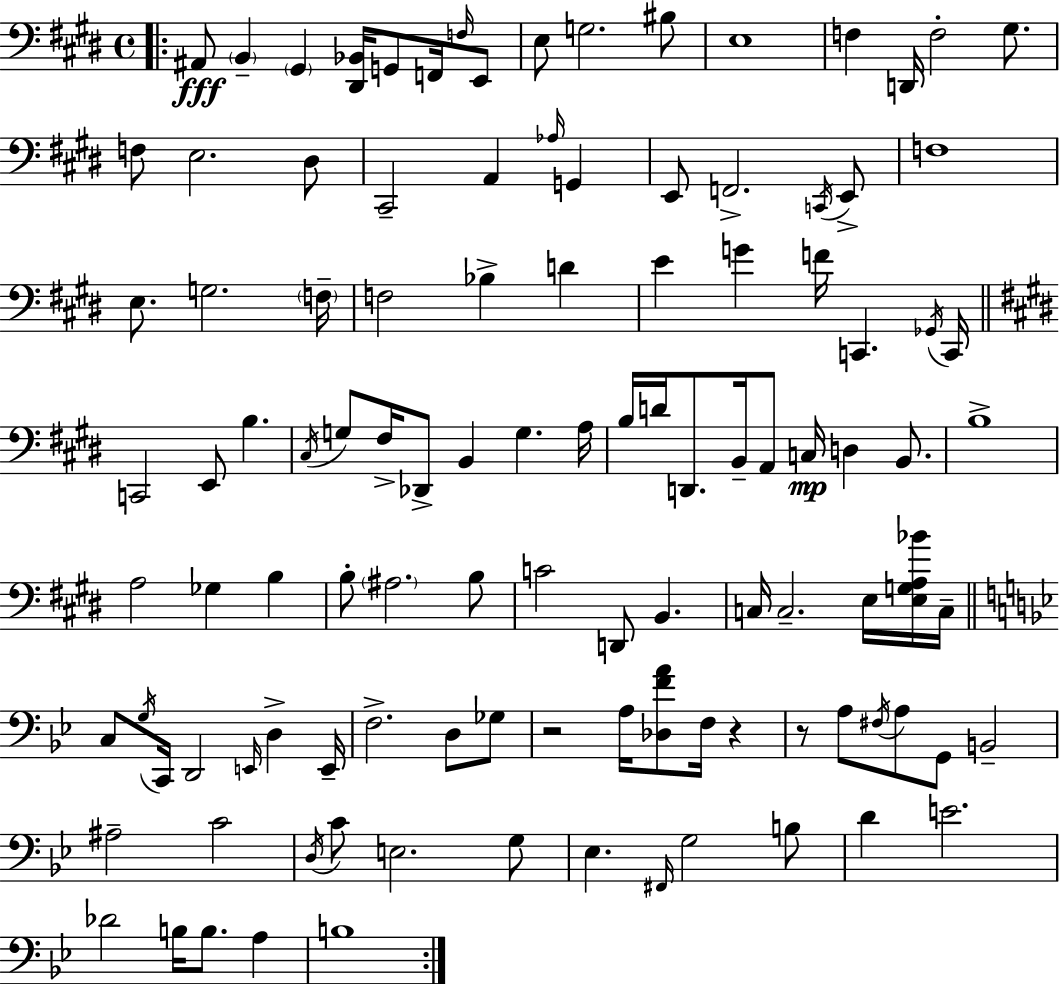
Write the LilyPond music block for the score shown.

{
  \clef bass
  \time 4/4
  \defaultTimeSignature
  \key e \major
  \repeat volta 2 { \bar ".|:" ais,8\fff \parenthesize b,4-- \parenthesize gis,4 <dis, bes,>16 g,8 f,16 \grace { f16 } e,8 | e8 g2. bis8 | e1 | f4 d,16 f2-. gis8. | \break f8 e2. dis8 | cis,2-- a,4 \grace { aes16 } g,4 | e,8 f,2.-> \acciaccatura { c,16 } e,8-> | f1 | \break e8. g2. \parenthesize f16-- | f2 bes4-> d'4 | e'4 g'4 f'16 c,4. \acciaccatura { ges,16 } c,16 | \bar "||" \break \key e \major c,2 e,8 b4. | \acciaccatura { cis16 } g8 fis16-> des,8-> b,4 g4. a16 | b16 d'16 d,8. b,16-- a,8 c16\mp d4 b,8. | b1-> | \break a2 ges4 b4 | b8-. \parenthesize ais2. b8 | c'2 d,8 b,4. | c16 c2.-- e16 <e g a bes'>16 c16-- | \break \bar "||" \break \key bes \major c8 \acciaccatura { g16 } c,16 d,2 \grace { e,16 } d4-> e,16-- | f2.-> d8 ges8 | r2 a16 <des f' a'>8 f16 r4 | r8 a8 \acciaccatura { fis16 } a8 g,8 b,2-- | \break ais2-- c'2 | \acciaccatura { d16 } c'8 e2. g8 | ees4. \grace { fis,16 } g2 b8 | d'4 e'2. | \break des'2 b16 b8. a4 | b1 | }
}